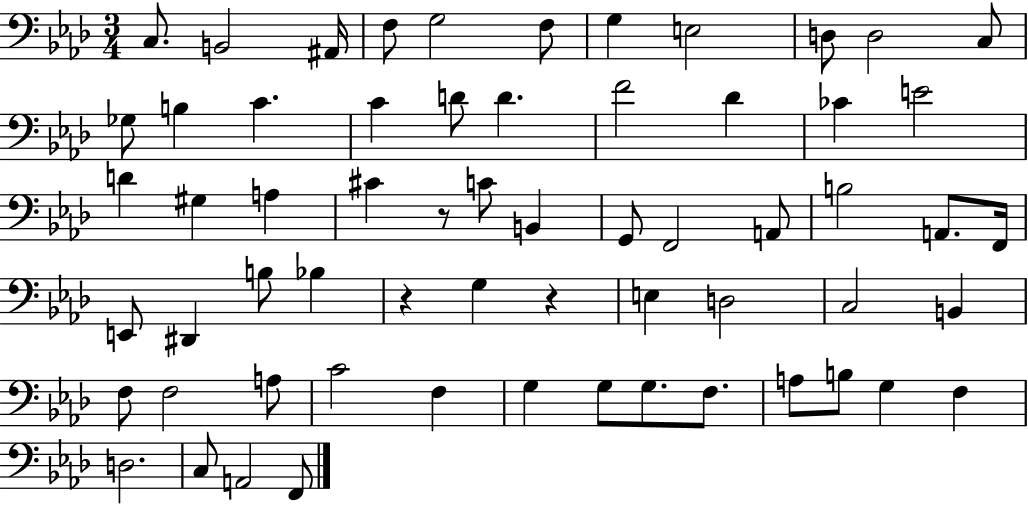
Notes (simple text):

C3/e. B2/h A#2/s F3/e G3/h F3/e G3/q E3/h D3/e D3/h C3/e Gb3/e B3/q C4/q. C4/q D4/e D4/q. F4/h Db4/q Cb4/q E4/h D4/q G#3/q A3/q C#4/q R/e C4/e B2/q G2/e F2/h A2/e B3/h A2/e. F2/s E2/e D#2/q B3/e Bb3/q R/q G3/q R/q E3/q D3/h C3/h B2/q F3/e F3/h A3/e C4/h F3/q G3/q G3/e G3/e. F3/e. A3/e B3/e G3/q F3/q D3/h. C3/e A2/h F2/e